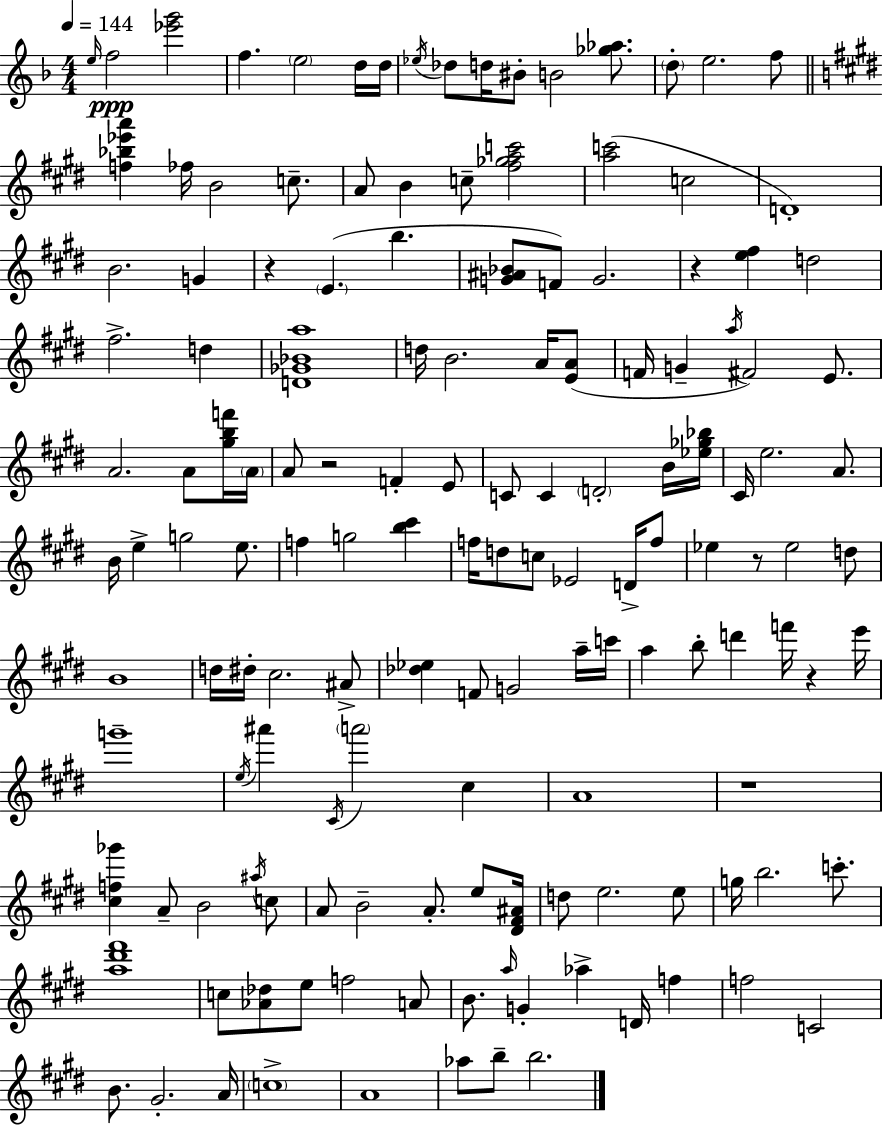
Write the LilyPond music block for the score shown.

{
  \clef treble
  \numericTimeSignature
  \time 4/4
  \key f \major
  \tempo 4 = 144
  \grace { e''16 }\ppp f''2 <ees''' g'''>2 | f''4. \parenthesize e''2 d''16 d''16 | \acciaccatura { ees''16 } des''8 d''16 bis'8-. b'2 <ges'' aes''>8. | \parenthesize d''8-. e''2. f''8 | \break \bar "||" \break \key e \major <f'' bes'' ees''' a'''>4 fes''16 b'2 c''8.-- | a'8 b'4 c''8-- <fis'' ges'' a'' c'''>2 | <a'' c'''>2( c''2 | d'1-.) | \break b'2. g'4 | r4 \parenthesize e'4.( b''4. | <g' ais' bes'>8 f'8) g'2. | r4 <e'' fis''>4 d''2 | \break fis''2.-> d''4 | <d' ges' bes' a''>1 | d''16 b'2. a'16 <e' a'>8( | f'16 g'4-- \acciaccatura { a''16 } fis'2) e'8. | \break a'2. a'8 <gis'' b'' f'''>16 \parenthesize a'16 | a'8 r2 f'4-. e'8 | c'8 c'4 \parenthesize d'2-. b'16 <ees'' ges'' bes''>16 | cis'16 e''2. a'8. | \break b'16 e''4-> g''2 e''8. | f''4 g''2 <b'' cis'''>4 | f''16 d''8 c''8 ees'2 d'16-> f''8 | ees''4 r8 ees''2 d''8 | \break b'1 | d''16 dis''16-. cis''2. ais'8-> | <des'' ees''>4 f'8 g'2 a''16-- c'''16 | a''4 b''8-. d'''4 f'''16 r4 e'''16 | \break g'''1-- | \acciaccatura { e''16 } ais'''4 \acciaccatura { cis'16 } \parenthesize a'''2 cis''4 | a'1 | r1 | \break <cis'' f'' ges'''>4 a'8-- b'2 \acciaccatura { ais''16 } c''8 | a'8 b'2-- a'8.-. e''8 <dis' fis' ais'>16 | d''8 e''2. e''8 | g''16 b''2. c'''8.-. | \break <a'' dis''' fis'''>1 | c''8 <aes' des''>8 e''8 f''2 a'8 | b'8. \grace { a''16 } g'4-. aes''4-> d'16 f''4 | f''2 c'2 | \break b'8. gis'2.-. a'16 | \parenthesize c''1-> | a'1 | aes''8 b''8-- b''2. | \break \bar "|."
}